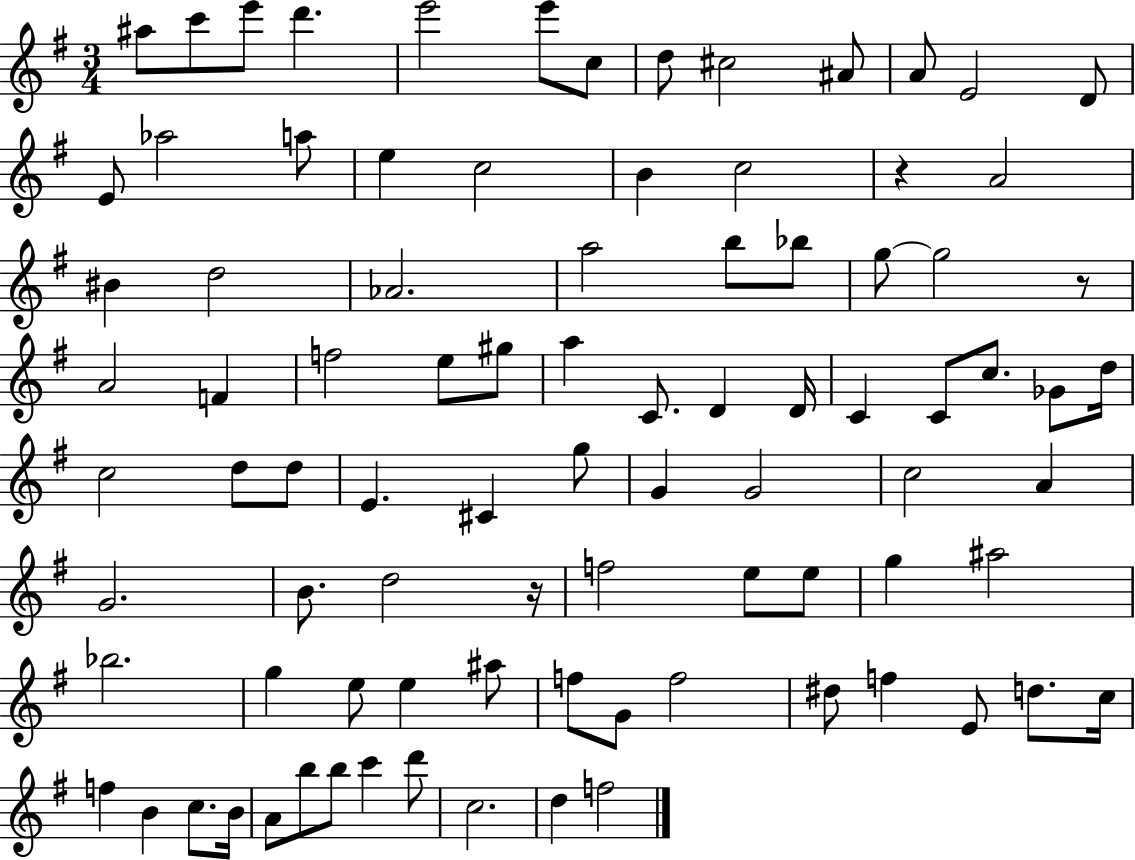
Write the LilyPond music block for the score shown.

{
  \clef treble
  \numericTimeSignature
  \time 3/4
  \key g \major
  ais''8 c'''8 e'''8 d'''4. | e'''2 e'''8 c''8 | d''8 cis''2 ais'8 | a'8 e'2 d'8 | \break e'8 aes''2 a''8 | e''4 c''2 | b'4 c''2 | r4 a'2 | \break bis'4 d''2 | aes'2. | a''2 b''8 bes''8 | g''8~ g''2 r8 | \break a'2 f'4 | f''2 e''8 gis''8 | a''4 c'8. d'4 d'16 | c'4 c'8 c''8. ges'8 d''16 | \break c''2 d''8 d''8 | e'4. cis'4 g''8 | g'4 g'2 | c''2 a'4 | \break g'2. | b'8. d''2 r16 | f''2 e''8 e''8 | g''4 ais''2 | \break bes''2. | g''4 e''8 e''4 ais''8 | f''8 g'8 f''2 | dis''8 f''4 e'8 d''8. c''16 | \break f''4 b'4 c''8. b'16 | a'8 b''8 b''8 c'''4 d'''8 | c''2. | d''4 f''2 | \break \bar "|."
}